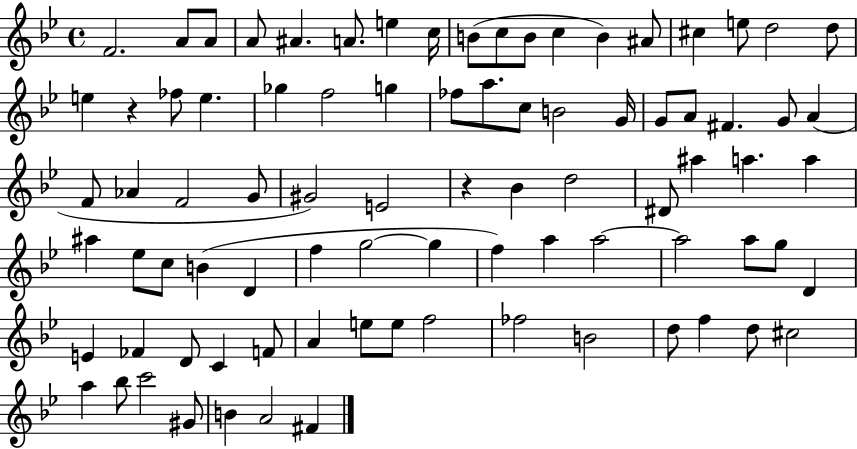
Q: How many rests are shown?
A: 2